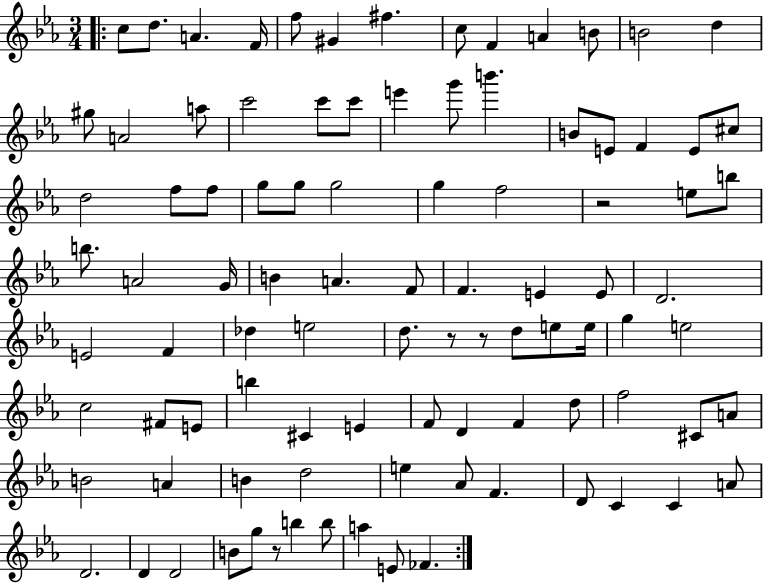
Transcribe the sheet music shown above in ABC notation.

X:1
T:
M:3/4
L:1/8
K:Eb
|: c d3/2 =A3 F/2 | f ^G2 ^f3 | c F2 =A2 =B | =B4 d2 |
^g =A4 =a | c'4 c' c' | =e'2 g' =b'3 | =B =E F2 =E ^c |
d4 f f | g g g4 | g2 f4 | z4 =e =b |
=b3/2 =A4 G/2 | =B2 =A3 F | F3 =E2 =E | D6 |
=E4 F2 | _d2 =e4 | d3/2 z z d =e =e/2 | g2 =e4 |
c4 ^F =E | =b2 ^C2 =E2 | F D2 F2 d | f4 ^C =A |
=B4 =A2 | =B2 d4 | =e2 A F3 | D C2 C2 =A |
D6 | D2 D4 | =B g z =b2 =b | =a2 =E _F3 :|